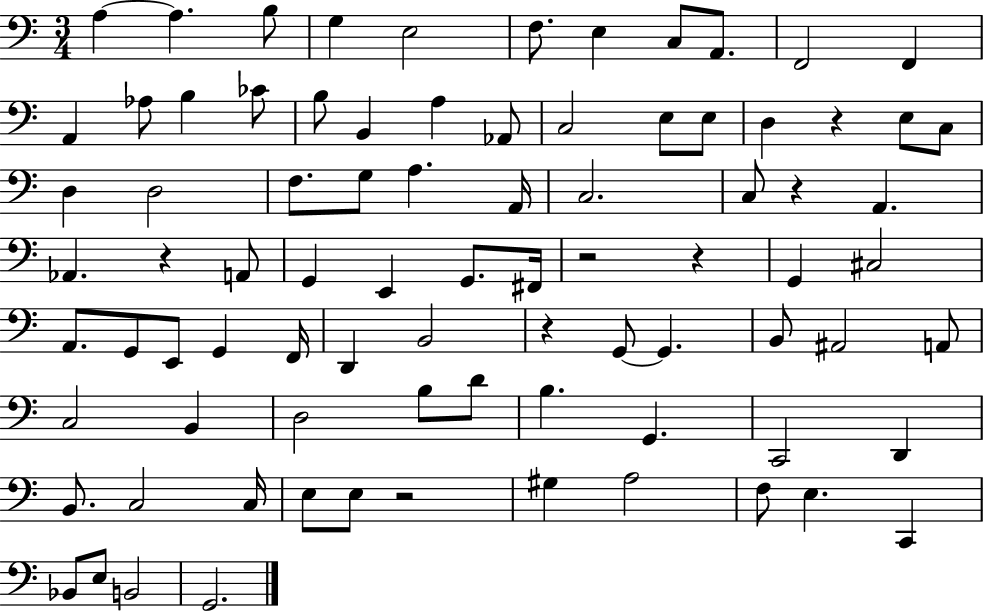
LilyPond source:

{
  \clef bass
  \numericTimeSignature
  \time 3/4
  \key c \major
  a4~ a4. b8 | g4 e2 | f8. e4 c8 a,8. | f,2 f,4 | \break a,4 aes8 b4 ces'8 | b8 b,4 a4 aes,8 | c2 e8 e8 | d4 r4 e8 c8 | \break d4 d2 | f8. g8 a4. a,16 | c2. | c8 r4 a,4. | \break aes,4. r4 a,8 | g,4 e,4 g,8. fis,16 | r2 r4 | g,4 cis2 | \break a,8. g,8 e,8 g,4 f,16 | d,4 b,2 | r4 g,8~ g,4. | b,8 ais,2 a,8 | \break c2 b,4 | d2 b8 d'8 | b4. g,4. | c,2 d,4 | \break b,8. c2 c16 | e8 e8 r2 | gis4 a2 | f8 e4. c,4 | \break bes,8 e8 b,2 | g,2. | \bar "|."
}